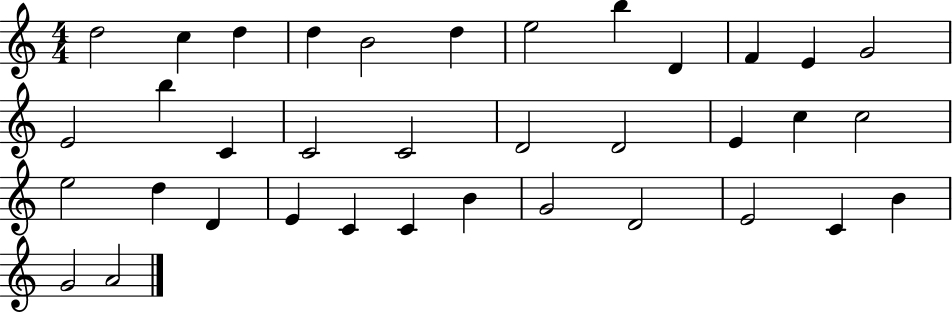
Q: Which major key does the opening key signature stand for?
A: C major